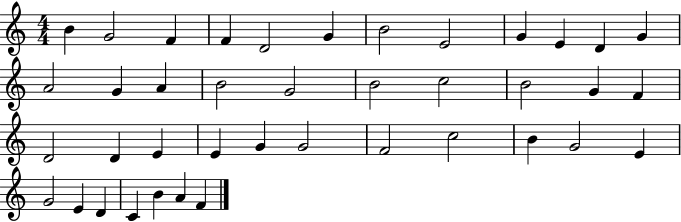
X:1
T:
M:4/4
L:1/8
K:C
B2 G4 F2 | F2 D4 G2 | B4 E4 | G2 E2 D2 G2 |
A4 G2 A2 | B4 G4 | B4 c4 | B4 G2 F2 |
D4 D2 E2 | E2 G2 G4 | F4 c4 | B2 G4 E2 |
G4 E2 D2 | C2 B2 A2 F2 |]